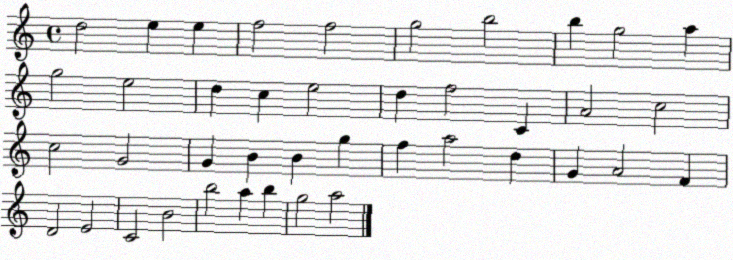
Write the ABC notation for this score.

X:1
T:
M:C
L:1/8
K:C
d4 e2 e2 | f4 f4 | g4 b4 | b2 g4 a2 |
g4 e4 | d2 c2 e4 | d2 f4 C2 | A4 c4 |
c4 G4 | G2 B2 B2 g2 | f2 a4 d2 | G2 A4 F2 |
D4 E4 | C4 B4 | b4 a2 b2 | g4 a4 |]